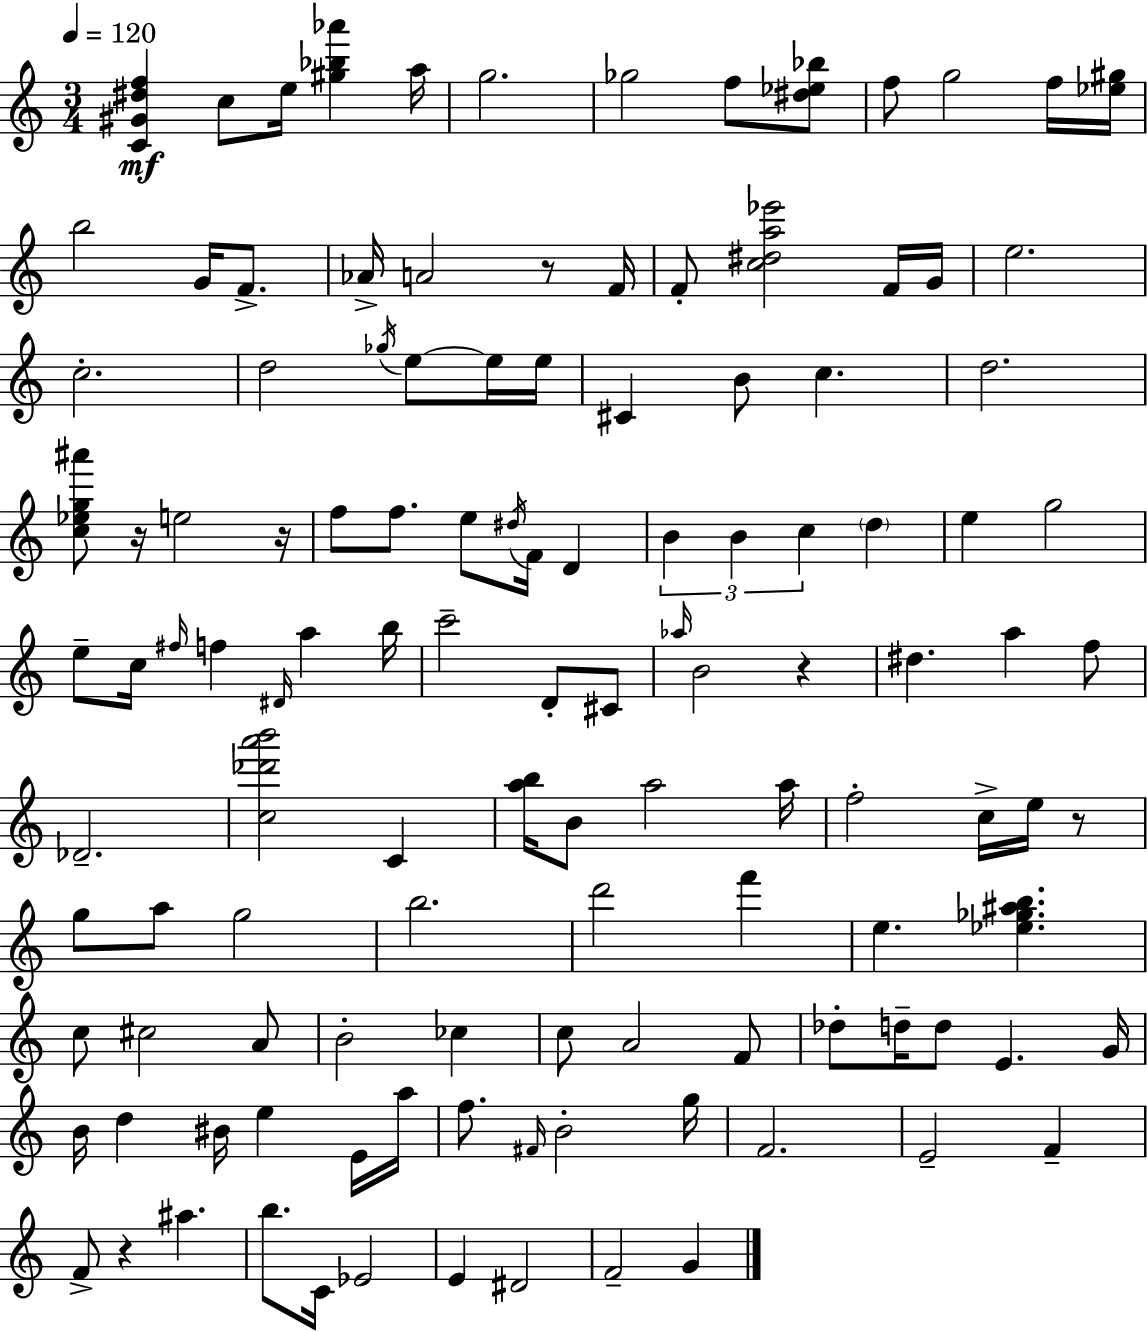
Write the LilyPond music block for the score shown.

{
  \clef treble
  \numericTimeSignature
  \time 3/4
  \key a \minor
  \tempo 4 = 120
  <c' gis' dis'' f''>4\mf c''8 e''16 <gis'' bes'' aes'''>4 a''16 | g''2. | ges''2 f''8 <dis'' ees'' bes''>8 | f''8 g''2 f''16 <ees'' gis''>16 | \break b''2 g'16 f'8.-> | aes'16-> a'2 r8 f'16 | f'8-. <c'' dis'' a'' ees'''>2 f'16 g'16 | e''2. | \break c''2.-. | d''2 \acciaccatura { ges''16 } e''8~ e''16 e''16 | cis'4 b'8 c''4. | d''2. | \break <c'' ees'' g'' ais'''>8 r16 e''2 r16 | f''8 f''8. e''8 \acciaccatura { dis''16 } f'16 d'4 | \tuplet 3/2 { b'4 b'4 c''4 } \parenthesize d''4 | e''4 g''2 | \break e''8-- c''16 \grace { fis''16 } f''4 \grace { dis'16 } a''4 b''16 | c'''2-- d'8-. cis'8 | \grace { aes''16 } b'2 r4 | dis''4. a''4 f''8 | \break des'2.-- | <c'' des''' a''' b'''>2 c'4 | <a'' b''>16 b'8 a''2 a''16 | f''2-. c''16-> e''16 r8 | \break g''8 a''8 g''2 | b''2. | d'''2 f'''4 | e''4. <ees'' ges'' ais'' b''>4. | \break c''8 cis''2 a'8 | b'2-. ces''4 | c''8 a'2 f'8 | des''8-. d''16-- d''8 e'4. g'16 | \break b'16 d''4 bis'16 e''4 e'16 a''16 | f''8. \grace { fis'16 } b'2-. g''16 | f'2. | e'2-- f'4-- | \break f'8-> r4 ais''4. | b''8. c'16 ees'2 | e'4 dis'2 | f'2-- g'4 | \break \bar "|."
}